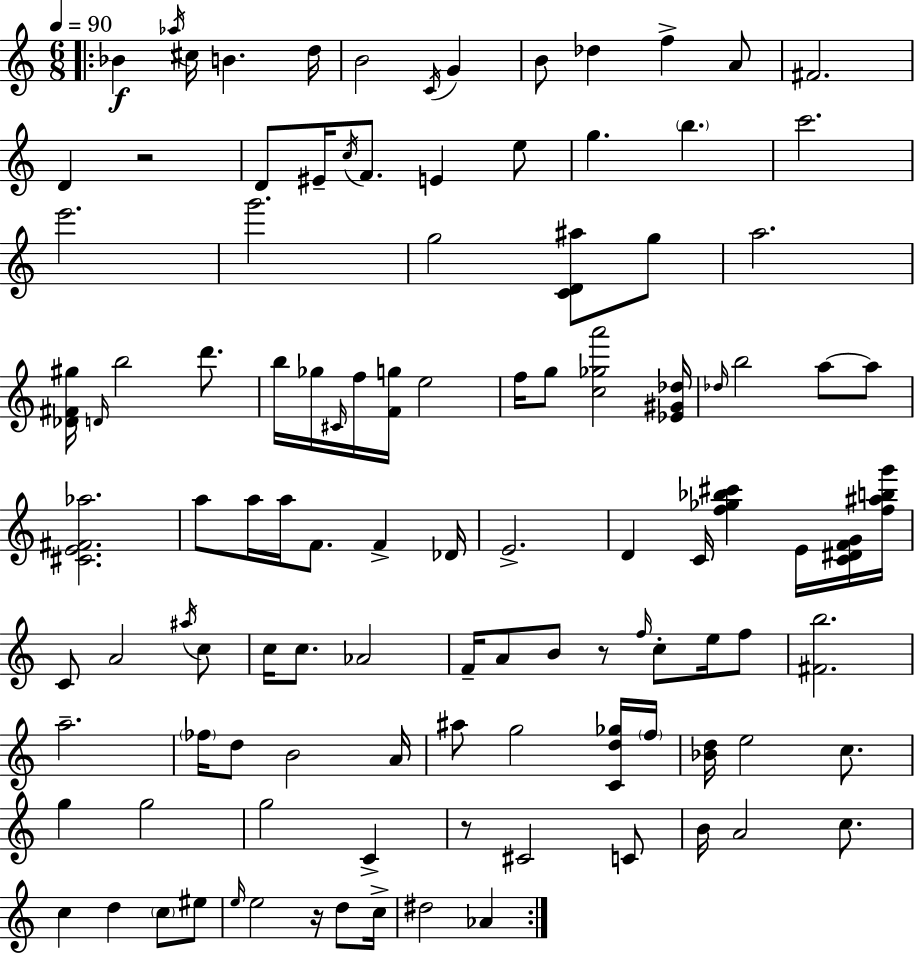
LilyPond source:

{
  \clef treble
  \numericTimeSignature
  \time 6/8
  \key c \major
  \tempo 4 = 90
  \repeat volta 2 { \bar ".|:" bes'4\f \acciaccatura { aes''16 } cis''16 b'4. d''16 | b'2 \acciaccatura { c'16 } g'4 | b'8 des''4 f''4-> a'8 | fis'2. | \break d'4 r2 | d'8 eis'16-- \acciaccatura { c''16 } f'8. e'4 e''8 | g''4. \parenthesize b''4. | c'''2. | \break e'''2. | g'''2. | g''2 <c' d' ais''>8 g''8 | a''2. | \break <des' fis' gis''>16 \grace { d'16 } b''2 d'''8. | b''16 ges''16 \grace { cis'16 } f''16 <f' g''>16 e''2 | f''16 g''8 <c'' ges'' a'''>2 <ees' gis' des''>16 | \grace { des''16 } b''2 a''8~ a''8 | \break <cis' e' fis' aes''>2. | a''8 a''16 a''16 f'8. f'4-> des'16 | e'2.-> | d'4 c'16 <f'' ges'' bes'' cis'''>4 e'16 <c' dis' f' g'>16 <f'' ais'' b'' g'''>16 | \break c'8 a'2 \acciaccatura { ais''16 } c''8 | c''16 c''8. aes'2 | f'16-- a'8 b'8 r8 \grace { f''16 } c''8-. e''16 f''8 | <fis' b''>2. | \break a''2.-- | \parenthesize fes''16 d''8 b'2 a'16 | ais''8 g''2 <c' d'' ges''>16 \parenthesize f''16 | <bes' d''>16 e''2 c''8. | \break g''4 g''2 | g''2 c'4-> | r8 cis'2 c'8 | b'16 a'2 c''8. | \break c''4 d''4 \parenthesize c''8 eis''8 | \grace { e''16 } e''2 r16 d''8 c''16-> | dis''2 aes'4 | }
}